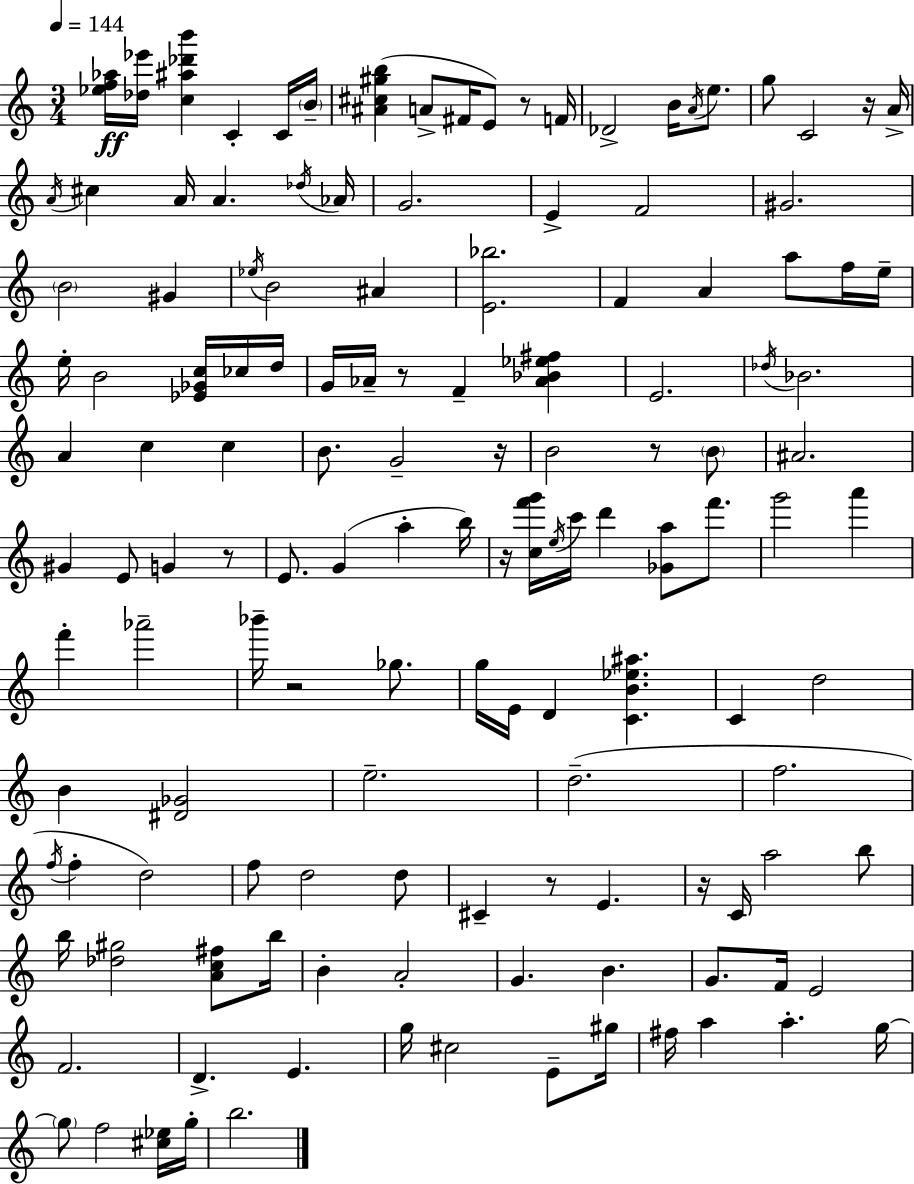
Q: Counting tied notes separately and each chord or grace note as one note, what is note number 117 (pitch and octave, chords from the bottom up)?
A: E4